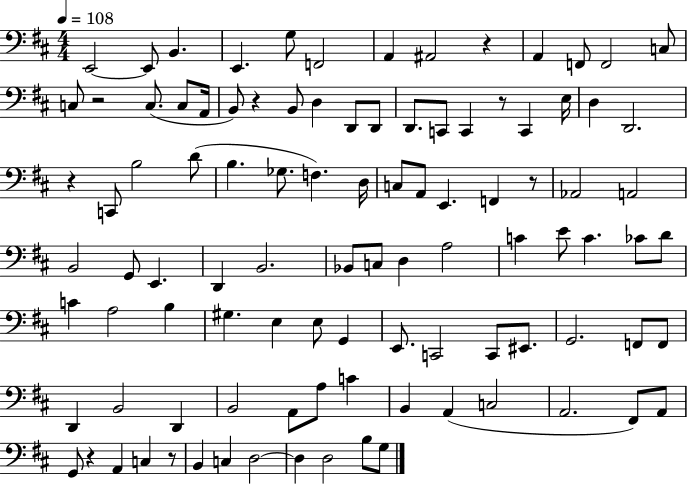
E2/h E2/e B2/q. E2/q. G3/e F2/h A2/q A#2/h R/q A2/q F2/e F2/h C3/e C3/e R/h C3/e. C3/e A2/s B2/e R/q B2/e D3/q D2/e D2/e D2/e. C2/e C2/q R/e C2/q E3/s D3/q D2/h. R/q C2/e B3/h D4/e B3/q. Gb3/e. F3/q. D3/s C3/e A2/e E2/q. F2/q R/e Ab2/h A2/h B2/h G2/e E2/q. D2/q B2/h. Bb2/e C3/e D3/q A3/h C4/q E4/e C4/q. Cb4/e D4/e C4/q A3/h B3/q G#3/q. E3/q E3/e G2/q E2/e. C2/h C2/e E#2/e. G2/h. F2/e F2/e D2/q B2/h D2/q B2/h A2/e A3/e C4/q B2/q A2/q C3/h A2/h. F#2/e A2/e G2/e R/q A2/q C3/q R/e B2/q C3/q D3/h D3/q D3/h B3/e G3/e